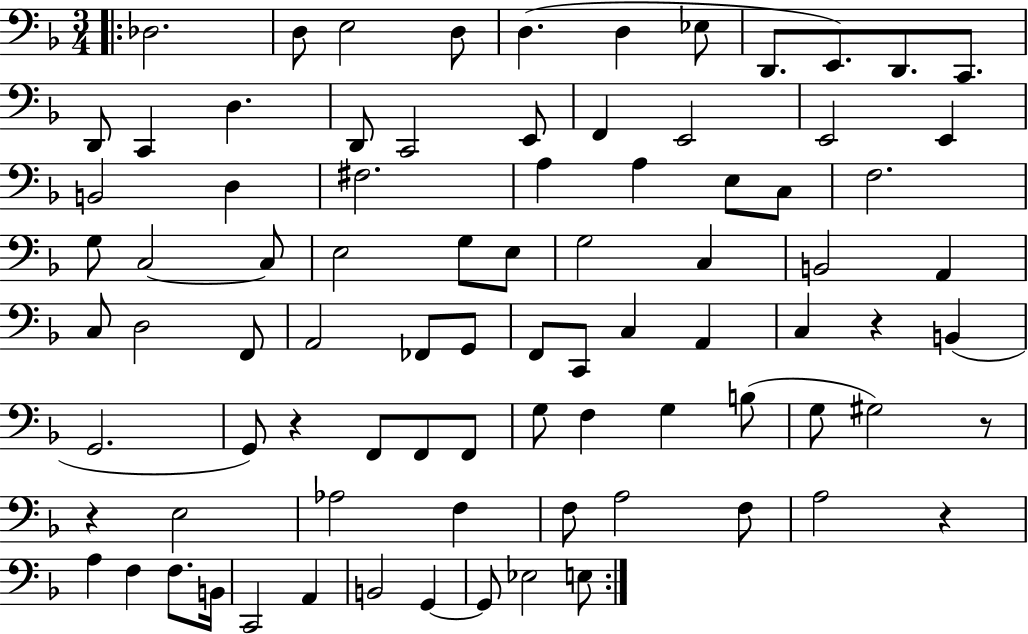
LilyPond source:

{
  \clef bass
  \numericTimeSignature
  \time 3/4
  \key f \major
  \repeat volta 2 { \bar ".|:" des2. | d8 e2 d8 | d4.( d4 ees8 | d,8. e,8.) d,8. c,8. | \break d,8 c,4 d4. | d,8 c,2 e,8 | f,4 e,2 | e,2 e,4 | \break b,2 d4 | fis2. | a4 a4 e8 c8 | f2. | \break g8 c2~ c8 | e2 g8 e8 | g2 c4 | b,2 a,4 | \break c8 d2 f,8 | a,2 fes,8 g,8 | f,8 c,8 c4 a,4 | c4 r4 b,4( | \break g,2. | g,8) r4 f,8 f,8 f,8 | g8 f4 g4 b8( | g8 gis2) r8 | \break r4 e2 | aes2 f4 | f8 a2 f8 | a2 r4 | \break a4 f4 f8. b,16 | c,2 a,4 | b,2 g,4~ | g,8 ees2 e8 | \break }
}